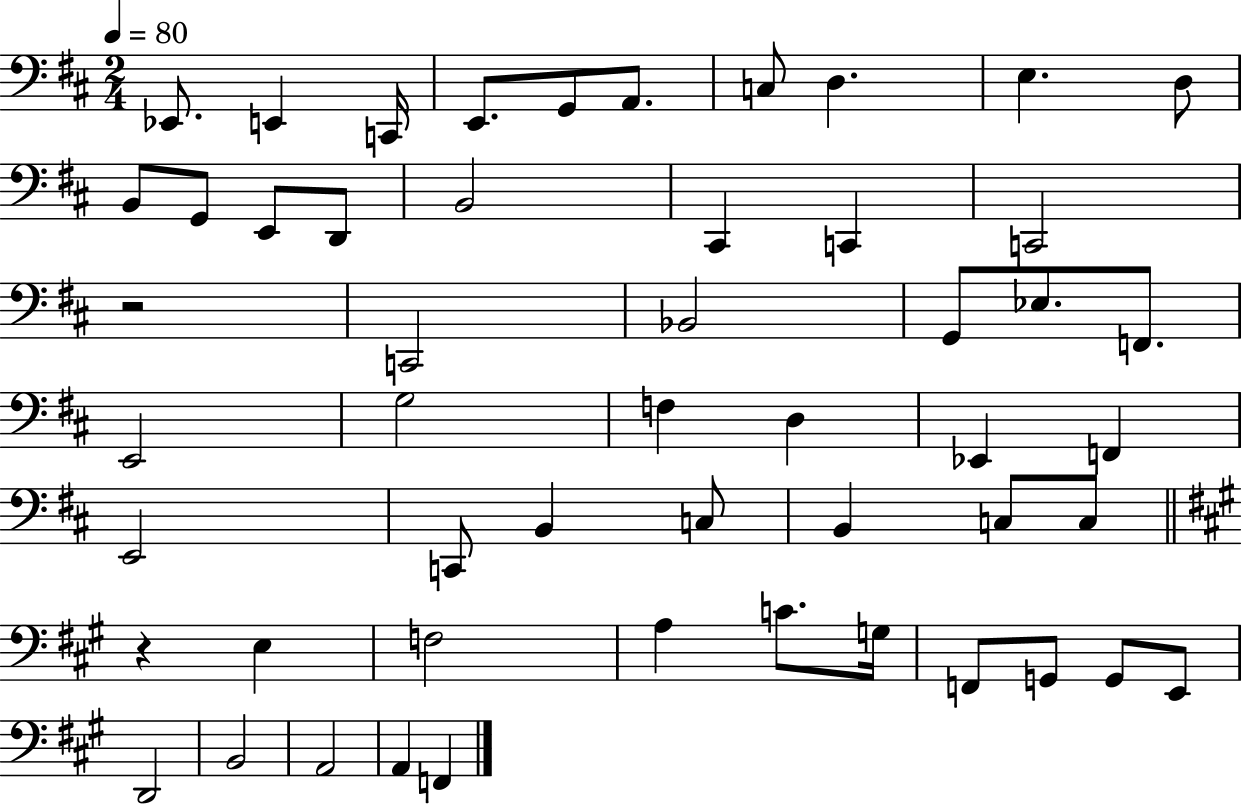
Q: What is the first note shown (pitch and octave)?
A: Eb2